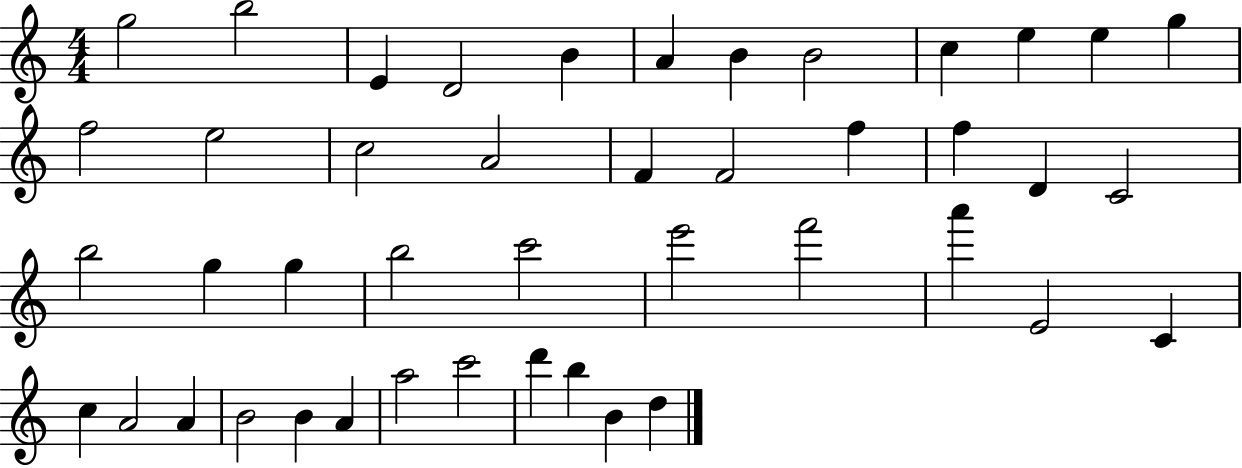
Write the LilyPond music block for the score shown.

{
  \clef treble
  \numericTimeSignature
  \time 4/4
  \key c \major
  g''2 b''2 | e'4 d'2 b'4 | a'4 b'4 b'2 | c''4 e''4 e''4 g''4 | \break f''2 e''2 | c''2 a'2 | f'4 f'2 f''4 | f''4 d'4 c'2 | \break b''2 g''4 g''4 | b''2 c'''2 | e'''2 f'''2 | a'''4 e'2 c'4 | \break c''4 a'2 a'4 | b'2 b'4 a'4 | a''2 c'''2 | d'''4 b''4 b'4 d''4 | \break \bar "|."
}